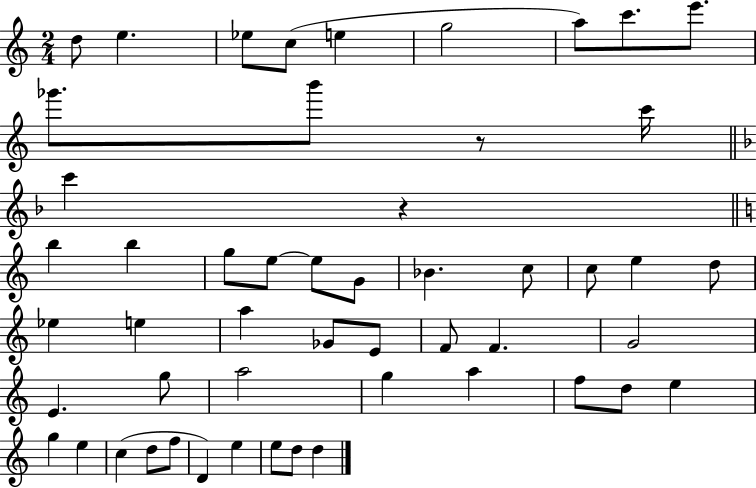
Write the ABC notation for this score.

X:1
T:
M:2/4
L:1/8
K:C
d e3 | _e (c =e2 | g4 | a) c'3/2 e'3/2 |
_g'3/2 b' z c'/2 ||
K:Dm
c'2 z2 ||
K:Am
b2 b2 | g e- e G | _B3 c | c e2 d |
_e2 =e2 | a2 _G E | F F3 | G4 |
E3 g | a4 | g2 a2 | f d e2 |
g2 e2 | (c2 d f | D2) e2 | e d d2 |]